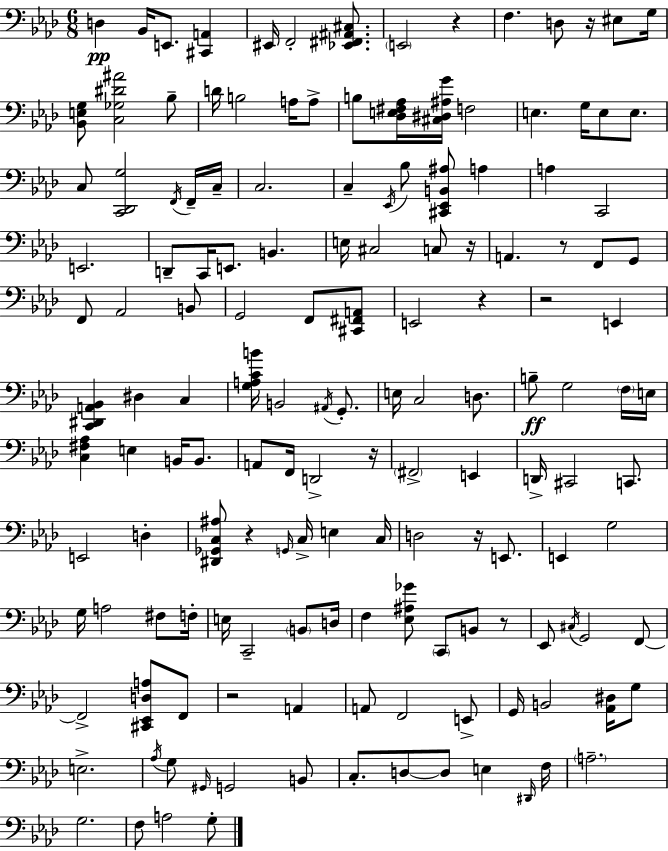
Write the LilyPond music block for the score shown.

{
  \clef bass
  \numericTimeSignature
  \time 6/8
  \key f \minor
  d4\pp bes,16 e,8. <cis, a,>4 | eis,16 f,2-. <ees, fis, ais, cis>8. | \parenthesize e,2 r4 | f4. d8 r16 eis8 g16 | \break <bes, e g>8 <c ges dis' ais'>2 bes8-- | d'16 b2 a16 a8-> | b8 <des e fis aes>16 <cis dis ais g'>16 f2 | e4. g16 e8 e8. | \break c8 <c, des, g>2 \acciaccatura { f,16 } f,16-- c16-- | c2. | c4-- \acciaccatura { ees,16 } bes8 <cis, ees, b, ais>8 a4 | a4 c,2 | \break e,2. | d,8-- c,16 e,8. b,4. | e16 cis2 c8 r16 | a,4. r8 f,8 g,8 | \break f,8 aes,2 b,8 | g,2 f,8 <cis, fis, a,>8 | e,2 r4 | r2 e,4 | \break <c, dis, a, bes,>4 dis4 c4 | <g a c' b'>16 b,2 \acciaccatura { ais,16 } g,8.-. | e16 c2 d8. | b8--\ff g2 \parenthesize f16 e16 | \break <c fis aes>4 e4 b,16 b,8. | a,8 f,16 d,2-> r16 | \parenthesize fis,2-> e,4 | d,16-> cis,2 c,8. | \break e,2 d4-. | <dis, ges, c ais>8 r4 \grace { g,16 } c16-> e4 c16 | d2 r16 e,8. | e,4 g2 | \break g16 a2 fis8 f16-. | e16 c,2-- \parenthesize b,8 d16 | f4 <ees ais ges'>8 \parenthesize c,8 b,8 r8 | ees,8 \acciaccatura { cis16 } g,2 f,8~ | \break f,2-> <cis, ees, d a>8 f,8 | r2 a,4 | a,8 f,2 e,8-> | g,16 b,2 <aes, dis>16 g8 | \break e2.-> | \acciaccatura { aes16 } g8 \grace { gis,16 } g,2 b,8 | c8.-. d8~ d8 e4 \grace { dis,16 } f16 | \parenthesize a2.-- | \break g2. | f8 a2 g8-. | \bar "|."
}